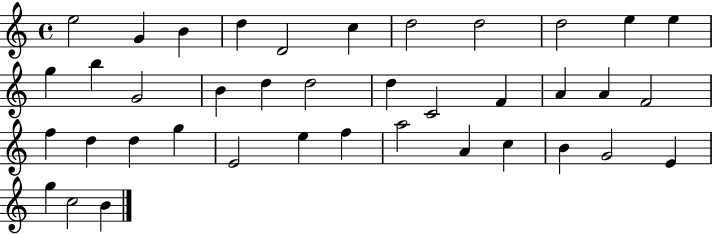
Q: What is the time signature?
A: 4/4